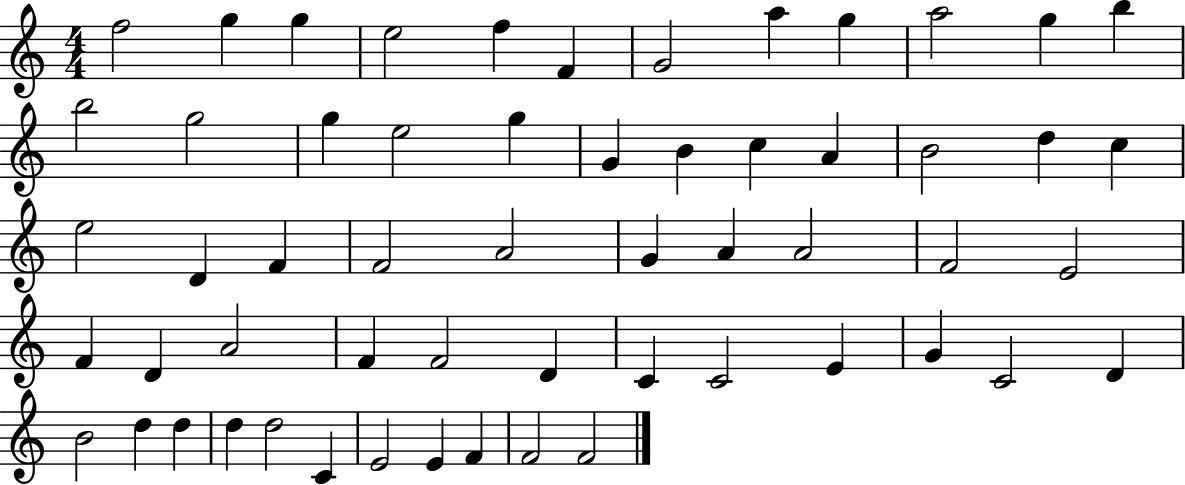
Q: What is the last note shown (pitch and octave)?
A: F4